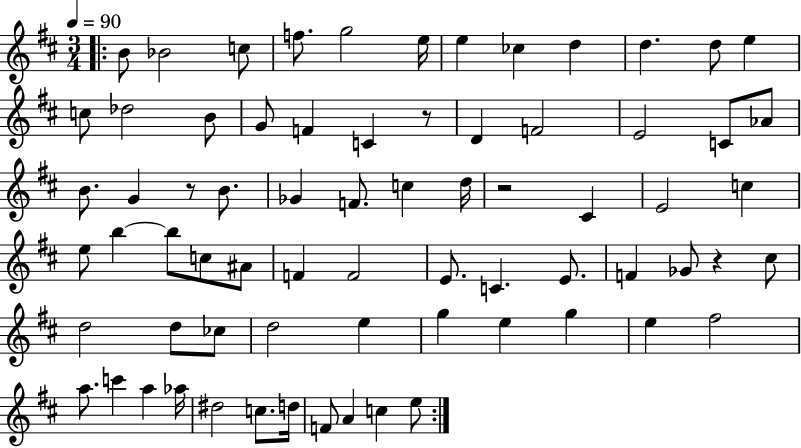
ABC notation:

X:1
T:
M:3/4
L:1/8
Q:1/4=90
K:D
|: B _B4 =c | =f3/2 g4 e/2 | e2 _c2 d2 | d3 d e2 |
=c _d4 B | G =F2 =C2 z | D2 =F4 | E4 =C _A |
B3/2 G2 z B3/2 | _G2 =F3/2 =c2 d/2 | z4 C2 | E4 =c2 |
e b2- b =c ^A | =F2 =F4 | E3/2 =C3 E3/2 | =F2 _G z2 c |
d4 d _c | d4 e2 | g2 e2 g2 | e2 f4 |
a3/2 =c'2 a2 _a/2 | ^d4 =c3/2 =d/2 | =F A2 =c2 e :|